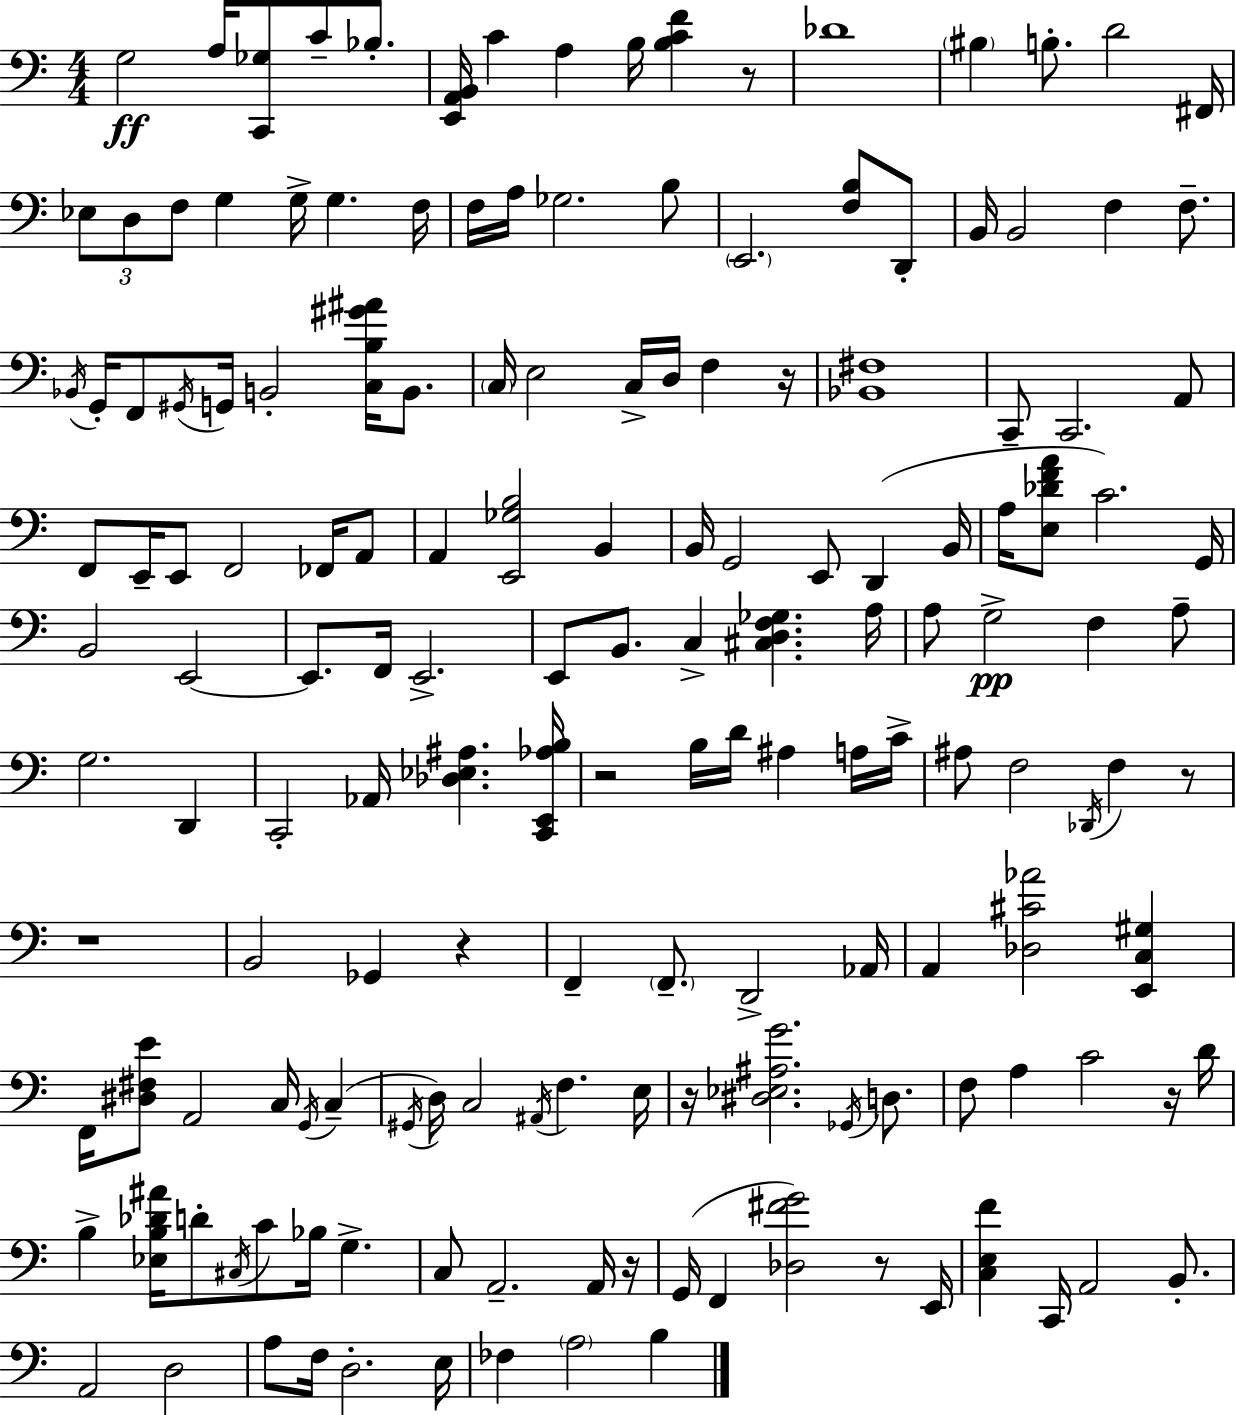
X:1
T:
M:4/4
L:1/8
K:Am clef=bass
!ff!G,4 A,/2 [C,,_G,] !tenuto!C ._B,3/2 | [E,,A,,B,,]/2 C2 A,2 B,/2 [B,CF]2 z | _D8 | ^B,2 .=B,3/2 D4 ^F,,/2 |
(3_E, D, F, G,2 !accent!G,/2 G,3 F,/2 | F,/2 A,/2 _G,6 B, | E,,6 [F,B,] .D,, | B,,/2 B,,4 F,2 !tenuto!F,3/2 |
{/_B,,/2} .G,,/2 F,, {/^G,,/2} =G,,/2 .=B,,4 [C,=B,^G^A]/2 =B,,3/2 | C,/2 E,4 !accent!C,/2 D,/2 F,2 z/2 | [_B,,^F,]8 | !tenuto!C,, C,,6 A,, |
F,, !tenuto!E,,/2 E,, F,,4 _F,,/2 A,, | A,,2 [E,,_G,B,]4 B,,2 | B,,/2 G,,4 E,, (D,,2 B,,/2 | A,/2 [E,_DFA] C6) G,,/2 |
B,,4 E,,4- | E,,3/2 F,,/2 !accent!E,,6 | E,, B,,3/2 !accent!C,2 [^C,D,F,_G,]3 A,/2 | A, !pp!!accent!G,4 F,2 !tenuto!A, |
G,6 D,,2 | .C,,4 _A,,/2 [_D,_E,^A,]3 [C,,=E,,_A,B,]/2 | z4 B,/2 D/2 ^A,2 =A,/2 !accent!C/2 | ^A, F,4 {/_D,,/2} F,2 z |
z8 | B,,4 _G,,2 z2 | !tenuto!F,,2 !tenuto!F,,3/2 !accent!D,,4 _A,,/2 | A,,2 [_D,^C_A]4 [E,,=C,^G,]2 |
F,,/2 [^D,^F,E] A,,4 C,/2 {/G,,/2} (!tenuto!C,2 | {/^G,,/2} D,/2) C,4 {/^A,,/2} F,3 E,/2 | z/2 [^D,_E,^A,G]6 {/_G,,/2} =D,3/2 | F, A,2 C4 z/2 D/2 |
!accent!B,2 [_E,B,_D^A]/2 .=D {/^C,/2} =C _B,/2 !accent!G,3 | C, !tenuto!A,,6 A,,/2 z/2 | (G,,/2 F,,2 [_D,^FG]4) z E,,/2 | [C,E,F]2 C,,/2 A,,4 .B,,3/2 |
A,,4 D,4 | A, F,/2 .D,6 E,/2 | _F,2 A,4 B,2 |]